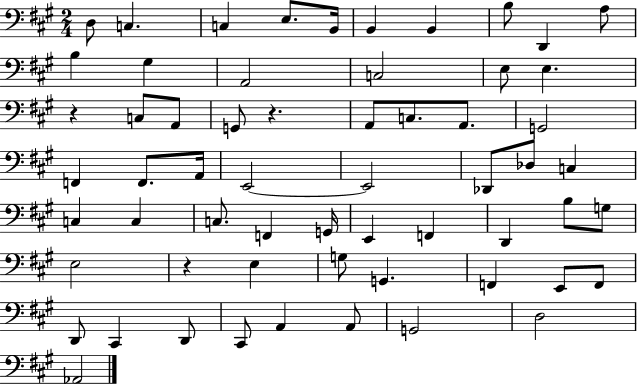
D3/e C3/q. C3/q E3/e. B2/s B2/q B2/q B3/e D2/q A3/e B3/q G#3/q A2/h C3/h E3/e E3/q. R/q C3/e A2/e G2/e R/q. A2/e C3/e. A2/e. G2/h F2/q F2/e. A2/s E2/h E2/h Db2/e Db3/e C3/q C3/q C3/q C3/e. F2/q G2/s E2/q F2/q D2/q B3/e G3/e E3/h R/q E3/q G3/e G2/q. F2/q E2/e F2/e D2/e C#2/q D2/e C#2/e A2/q A2/e G2/h D3/h Ab2/h